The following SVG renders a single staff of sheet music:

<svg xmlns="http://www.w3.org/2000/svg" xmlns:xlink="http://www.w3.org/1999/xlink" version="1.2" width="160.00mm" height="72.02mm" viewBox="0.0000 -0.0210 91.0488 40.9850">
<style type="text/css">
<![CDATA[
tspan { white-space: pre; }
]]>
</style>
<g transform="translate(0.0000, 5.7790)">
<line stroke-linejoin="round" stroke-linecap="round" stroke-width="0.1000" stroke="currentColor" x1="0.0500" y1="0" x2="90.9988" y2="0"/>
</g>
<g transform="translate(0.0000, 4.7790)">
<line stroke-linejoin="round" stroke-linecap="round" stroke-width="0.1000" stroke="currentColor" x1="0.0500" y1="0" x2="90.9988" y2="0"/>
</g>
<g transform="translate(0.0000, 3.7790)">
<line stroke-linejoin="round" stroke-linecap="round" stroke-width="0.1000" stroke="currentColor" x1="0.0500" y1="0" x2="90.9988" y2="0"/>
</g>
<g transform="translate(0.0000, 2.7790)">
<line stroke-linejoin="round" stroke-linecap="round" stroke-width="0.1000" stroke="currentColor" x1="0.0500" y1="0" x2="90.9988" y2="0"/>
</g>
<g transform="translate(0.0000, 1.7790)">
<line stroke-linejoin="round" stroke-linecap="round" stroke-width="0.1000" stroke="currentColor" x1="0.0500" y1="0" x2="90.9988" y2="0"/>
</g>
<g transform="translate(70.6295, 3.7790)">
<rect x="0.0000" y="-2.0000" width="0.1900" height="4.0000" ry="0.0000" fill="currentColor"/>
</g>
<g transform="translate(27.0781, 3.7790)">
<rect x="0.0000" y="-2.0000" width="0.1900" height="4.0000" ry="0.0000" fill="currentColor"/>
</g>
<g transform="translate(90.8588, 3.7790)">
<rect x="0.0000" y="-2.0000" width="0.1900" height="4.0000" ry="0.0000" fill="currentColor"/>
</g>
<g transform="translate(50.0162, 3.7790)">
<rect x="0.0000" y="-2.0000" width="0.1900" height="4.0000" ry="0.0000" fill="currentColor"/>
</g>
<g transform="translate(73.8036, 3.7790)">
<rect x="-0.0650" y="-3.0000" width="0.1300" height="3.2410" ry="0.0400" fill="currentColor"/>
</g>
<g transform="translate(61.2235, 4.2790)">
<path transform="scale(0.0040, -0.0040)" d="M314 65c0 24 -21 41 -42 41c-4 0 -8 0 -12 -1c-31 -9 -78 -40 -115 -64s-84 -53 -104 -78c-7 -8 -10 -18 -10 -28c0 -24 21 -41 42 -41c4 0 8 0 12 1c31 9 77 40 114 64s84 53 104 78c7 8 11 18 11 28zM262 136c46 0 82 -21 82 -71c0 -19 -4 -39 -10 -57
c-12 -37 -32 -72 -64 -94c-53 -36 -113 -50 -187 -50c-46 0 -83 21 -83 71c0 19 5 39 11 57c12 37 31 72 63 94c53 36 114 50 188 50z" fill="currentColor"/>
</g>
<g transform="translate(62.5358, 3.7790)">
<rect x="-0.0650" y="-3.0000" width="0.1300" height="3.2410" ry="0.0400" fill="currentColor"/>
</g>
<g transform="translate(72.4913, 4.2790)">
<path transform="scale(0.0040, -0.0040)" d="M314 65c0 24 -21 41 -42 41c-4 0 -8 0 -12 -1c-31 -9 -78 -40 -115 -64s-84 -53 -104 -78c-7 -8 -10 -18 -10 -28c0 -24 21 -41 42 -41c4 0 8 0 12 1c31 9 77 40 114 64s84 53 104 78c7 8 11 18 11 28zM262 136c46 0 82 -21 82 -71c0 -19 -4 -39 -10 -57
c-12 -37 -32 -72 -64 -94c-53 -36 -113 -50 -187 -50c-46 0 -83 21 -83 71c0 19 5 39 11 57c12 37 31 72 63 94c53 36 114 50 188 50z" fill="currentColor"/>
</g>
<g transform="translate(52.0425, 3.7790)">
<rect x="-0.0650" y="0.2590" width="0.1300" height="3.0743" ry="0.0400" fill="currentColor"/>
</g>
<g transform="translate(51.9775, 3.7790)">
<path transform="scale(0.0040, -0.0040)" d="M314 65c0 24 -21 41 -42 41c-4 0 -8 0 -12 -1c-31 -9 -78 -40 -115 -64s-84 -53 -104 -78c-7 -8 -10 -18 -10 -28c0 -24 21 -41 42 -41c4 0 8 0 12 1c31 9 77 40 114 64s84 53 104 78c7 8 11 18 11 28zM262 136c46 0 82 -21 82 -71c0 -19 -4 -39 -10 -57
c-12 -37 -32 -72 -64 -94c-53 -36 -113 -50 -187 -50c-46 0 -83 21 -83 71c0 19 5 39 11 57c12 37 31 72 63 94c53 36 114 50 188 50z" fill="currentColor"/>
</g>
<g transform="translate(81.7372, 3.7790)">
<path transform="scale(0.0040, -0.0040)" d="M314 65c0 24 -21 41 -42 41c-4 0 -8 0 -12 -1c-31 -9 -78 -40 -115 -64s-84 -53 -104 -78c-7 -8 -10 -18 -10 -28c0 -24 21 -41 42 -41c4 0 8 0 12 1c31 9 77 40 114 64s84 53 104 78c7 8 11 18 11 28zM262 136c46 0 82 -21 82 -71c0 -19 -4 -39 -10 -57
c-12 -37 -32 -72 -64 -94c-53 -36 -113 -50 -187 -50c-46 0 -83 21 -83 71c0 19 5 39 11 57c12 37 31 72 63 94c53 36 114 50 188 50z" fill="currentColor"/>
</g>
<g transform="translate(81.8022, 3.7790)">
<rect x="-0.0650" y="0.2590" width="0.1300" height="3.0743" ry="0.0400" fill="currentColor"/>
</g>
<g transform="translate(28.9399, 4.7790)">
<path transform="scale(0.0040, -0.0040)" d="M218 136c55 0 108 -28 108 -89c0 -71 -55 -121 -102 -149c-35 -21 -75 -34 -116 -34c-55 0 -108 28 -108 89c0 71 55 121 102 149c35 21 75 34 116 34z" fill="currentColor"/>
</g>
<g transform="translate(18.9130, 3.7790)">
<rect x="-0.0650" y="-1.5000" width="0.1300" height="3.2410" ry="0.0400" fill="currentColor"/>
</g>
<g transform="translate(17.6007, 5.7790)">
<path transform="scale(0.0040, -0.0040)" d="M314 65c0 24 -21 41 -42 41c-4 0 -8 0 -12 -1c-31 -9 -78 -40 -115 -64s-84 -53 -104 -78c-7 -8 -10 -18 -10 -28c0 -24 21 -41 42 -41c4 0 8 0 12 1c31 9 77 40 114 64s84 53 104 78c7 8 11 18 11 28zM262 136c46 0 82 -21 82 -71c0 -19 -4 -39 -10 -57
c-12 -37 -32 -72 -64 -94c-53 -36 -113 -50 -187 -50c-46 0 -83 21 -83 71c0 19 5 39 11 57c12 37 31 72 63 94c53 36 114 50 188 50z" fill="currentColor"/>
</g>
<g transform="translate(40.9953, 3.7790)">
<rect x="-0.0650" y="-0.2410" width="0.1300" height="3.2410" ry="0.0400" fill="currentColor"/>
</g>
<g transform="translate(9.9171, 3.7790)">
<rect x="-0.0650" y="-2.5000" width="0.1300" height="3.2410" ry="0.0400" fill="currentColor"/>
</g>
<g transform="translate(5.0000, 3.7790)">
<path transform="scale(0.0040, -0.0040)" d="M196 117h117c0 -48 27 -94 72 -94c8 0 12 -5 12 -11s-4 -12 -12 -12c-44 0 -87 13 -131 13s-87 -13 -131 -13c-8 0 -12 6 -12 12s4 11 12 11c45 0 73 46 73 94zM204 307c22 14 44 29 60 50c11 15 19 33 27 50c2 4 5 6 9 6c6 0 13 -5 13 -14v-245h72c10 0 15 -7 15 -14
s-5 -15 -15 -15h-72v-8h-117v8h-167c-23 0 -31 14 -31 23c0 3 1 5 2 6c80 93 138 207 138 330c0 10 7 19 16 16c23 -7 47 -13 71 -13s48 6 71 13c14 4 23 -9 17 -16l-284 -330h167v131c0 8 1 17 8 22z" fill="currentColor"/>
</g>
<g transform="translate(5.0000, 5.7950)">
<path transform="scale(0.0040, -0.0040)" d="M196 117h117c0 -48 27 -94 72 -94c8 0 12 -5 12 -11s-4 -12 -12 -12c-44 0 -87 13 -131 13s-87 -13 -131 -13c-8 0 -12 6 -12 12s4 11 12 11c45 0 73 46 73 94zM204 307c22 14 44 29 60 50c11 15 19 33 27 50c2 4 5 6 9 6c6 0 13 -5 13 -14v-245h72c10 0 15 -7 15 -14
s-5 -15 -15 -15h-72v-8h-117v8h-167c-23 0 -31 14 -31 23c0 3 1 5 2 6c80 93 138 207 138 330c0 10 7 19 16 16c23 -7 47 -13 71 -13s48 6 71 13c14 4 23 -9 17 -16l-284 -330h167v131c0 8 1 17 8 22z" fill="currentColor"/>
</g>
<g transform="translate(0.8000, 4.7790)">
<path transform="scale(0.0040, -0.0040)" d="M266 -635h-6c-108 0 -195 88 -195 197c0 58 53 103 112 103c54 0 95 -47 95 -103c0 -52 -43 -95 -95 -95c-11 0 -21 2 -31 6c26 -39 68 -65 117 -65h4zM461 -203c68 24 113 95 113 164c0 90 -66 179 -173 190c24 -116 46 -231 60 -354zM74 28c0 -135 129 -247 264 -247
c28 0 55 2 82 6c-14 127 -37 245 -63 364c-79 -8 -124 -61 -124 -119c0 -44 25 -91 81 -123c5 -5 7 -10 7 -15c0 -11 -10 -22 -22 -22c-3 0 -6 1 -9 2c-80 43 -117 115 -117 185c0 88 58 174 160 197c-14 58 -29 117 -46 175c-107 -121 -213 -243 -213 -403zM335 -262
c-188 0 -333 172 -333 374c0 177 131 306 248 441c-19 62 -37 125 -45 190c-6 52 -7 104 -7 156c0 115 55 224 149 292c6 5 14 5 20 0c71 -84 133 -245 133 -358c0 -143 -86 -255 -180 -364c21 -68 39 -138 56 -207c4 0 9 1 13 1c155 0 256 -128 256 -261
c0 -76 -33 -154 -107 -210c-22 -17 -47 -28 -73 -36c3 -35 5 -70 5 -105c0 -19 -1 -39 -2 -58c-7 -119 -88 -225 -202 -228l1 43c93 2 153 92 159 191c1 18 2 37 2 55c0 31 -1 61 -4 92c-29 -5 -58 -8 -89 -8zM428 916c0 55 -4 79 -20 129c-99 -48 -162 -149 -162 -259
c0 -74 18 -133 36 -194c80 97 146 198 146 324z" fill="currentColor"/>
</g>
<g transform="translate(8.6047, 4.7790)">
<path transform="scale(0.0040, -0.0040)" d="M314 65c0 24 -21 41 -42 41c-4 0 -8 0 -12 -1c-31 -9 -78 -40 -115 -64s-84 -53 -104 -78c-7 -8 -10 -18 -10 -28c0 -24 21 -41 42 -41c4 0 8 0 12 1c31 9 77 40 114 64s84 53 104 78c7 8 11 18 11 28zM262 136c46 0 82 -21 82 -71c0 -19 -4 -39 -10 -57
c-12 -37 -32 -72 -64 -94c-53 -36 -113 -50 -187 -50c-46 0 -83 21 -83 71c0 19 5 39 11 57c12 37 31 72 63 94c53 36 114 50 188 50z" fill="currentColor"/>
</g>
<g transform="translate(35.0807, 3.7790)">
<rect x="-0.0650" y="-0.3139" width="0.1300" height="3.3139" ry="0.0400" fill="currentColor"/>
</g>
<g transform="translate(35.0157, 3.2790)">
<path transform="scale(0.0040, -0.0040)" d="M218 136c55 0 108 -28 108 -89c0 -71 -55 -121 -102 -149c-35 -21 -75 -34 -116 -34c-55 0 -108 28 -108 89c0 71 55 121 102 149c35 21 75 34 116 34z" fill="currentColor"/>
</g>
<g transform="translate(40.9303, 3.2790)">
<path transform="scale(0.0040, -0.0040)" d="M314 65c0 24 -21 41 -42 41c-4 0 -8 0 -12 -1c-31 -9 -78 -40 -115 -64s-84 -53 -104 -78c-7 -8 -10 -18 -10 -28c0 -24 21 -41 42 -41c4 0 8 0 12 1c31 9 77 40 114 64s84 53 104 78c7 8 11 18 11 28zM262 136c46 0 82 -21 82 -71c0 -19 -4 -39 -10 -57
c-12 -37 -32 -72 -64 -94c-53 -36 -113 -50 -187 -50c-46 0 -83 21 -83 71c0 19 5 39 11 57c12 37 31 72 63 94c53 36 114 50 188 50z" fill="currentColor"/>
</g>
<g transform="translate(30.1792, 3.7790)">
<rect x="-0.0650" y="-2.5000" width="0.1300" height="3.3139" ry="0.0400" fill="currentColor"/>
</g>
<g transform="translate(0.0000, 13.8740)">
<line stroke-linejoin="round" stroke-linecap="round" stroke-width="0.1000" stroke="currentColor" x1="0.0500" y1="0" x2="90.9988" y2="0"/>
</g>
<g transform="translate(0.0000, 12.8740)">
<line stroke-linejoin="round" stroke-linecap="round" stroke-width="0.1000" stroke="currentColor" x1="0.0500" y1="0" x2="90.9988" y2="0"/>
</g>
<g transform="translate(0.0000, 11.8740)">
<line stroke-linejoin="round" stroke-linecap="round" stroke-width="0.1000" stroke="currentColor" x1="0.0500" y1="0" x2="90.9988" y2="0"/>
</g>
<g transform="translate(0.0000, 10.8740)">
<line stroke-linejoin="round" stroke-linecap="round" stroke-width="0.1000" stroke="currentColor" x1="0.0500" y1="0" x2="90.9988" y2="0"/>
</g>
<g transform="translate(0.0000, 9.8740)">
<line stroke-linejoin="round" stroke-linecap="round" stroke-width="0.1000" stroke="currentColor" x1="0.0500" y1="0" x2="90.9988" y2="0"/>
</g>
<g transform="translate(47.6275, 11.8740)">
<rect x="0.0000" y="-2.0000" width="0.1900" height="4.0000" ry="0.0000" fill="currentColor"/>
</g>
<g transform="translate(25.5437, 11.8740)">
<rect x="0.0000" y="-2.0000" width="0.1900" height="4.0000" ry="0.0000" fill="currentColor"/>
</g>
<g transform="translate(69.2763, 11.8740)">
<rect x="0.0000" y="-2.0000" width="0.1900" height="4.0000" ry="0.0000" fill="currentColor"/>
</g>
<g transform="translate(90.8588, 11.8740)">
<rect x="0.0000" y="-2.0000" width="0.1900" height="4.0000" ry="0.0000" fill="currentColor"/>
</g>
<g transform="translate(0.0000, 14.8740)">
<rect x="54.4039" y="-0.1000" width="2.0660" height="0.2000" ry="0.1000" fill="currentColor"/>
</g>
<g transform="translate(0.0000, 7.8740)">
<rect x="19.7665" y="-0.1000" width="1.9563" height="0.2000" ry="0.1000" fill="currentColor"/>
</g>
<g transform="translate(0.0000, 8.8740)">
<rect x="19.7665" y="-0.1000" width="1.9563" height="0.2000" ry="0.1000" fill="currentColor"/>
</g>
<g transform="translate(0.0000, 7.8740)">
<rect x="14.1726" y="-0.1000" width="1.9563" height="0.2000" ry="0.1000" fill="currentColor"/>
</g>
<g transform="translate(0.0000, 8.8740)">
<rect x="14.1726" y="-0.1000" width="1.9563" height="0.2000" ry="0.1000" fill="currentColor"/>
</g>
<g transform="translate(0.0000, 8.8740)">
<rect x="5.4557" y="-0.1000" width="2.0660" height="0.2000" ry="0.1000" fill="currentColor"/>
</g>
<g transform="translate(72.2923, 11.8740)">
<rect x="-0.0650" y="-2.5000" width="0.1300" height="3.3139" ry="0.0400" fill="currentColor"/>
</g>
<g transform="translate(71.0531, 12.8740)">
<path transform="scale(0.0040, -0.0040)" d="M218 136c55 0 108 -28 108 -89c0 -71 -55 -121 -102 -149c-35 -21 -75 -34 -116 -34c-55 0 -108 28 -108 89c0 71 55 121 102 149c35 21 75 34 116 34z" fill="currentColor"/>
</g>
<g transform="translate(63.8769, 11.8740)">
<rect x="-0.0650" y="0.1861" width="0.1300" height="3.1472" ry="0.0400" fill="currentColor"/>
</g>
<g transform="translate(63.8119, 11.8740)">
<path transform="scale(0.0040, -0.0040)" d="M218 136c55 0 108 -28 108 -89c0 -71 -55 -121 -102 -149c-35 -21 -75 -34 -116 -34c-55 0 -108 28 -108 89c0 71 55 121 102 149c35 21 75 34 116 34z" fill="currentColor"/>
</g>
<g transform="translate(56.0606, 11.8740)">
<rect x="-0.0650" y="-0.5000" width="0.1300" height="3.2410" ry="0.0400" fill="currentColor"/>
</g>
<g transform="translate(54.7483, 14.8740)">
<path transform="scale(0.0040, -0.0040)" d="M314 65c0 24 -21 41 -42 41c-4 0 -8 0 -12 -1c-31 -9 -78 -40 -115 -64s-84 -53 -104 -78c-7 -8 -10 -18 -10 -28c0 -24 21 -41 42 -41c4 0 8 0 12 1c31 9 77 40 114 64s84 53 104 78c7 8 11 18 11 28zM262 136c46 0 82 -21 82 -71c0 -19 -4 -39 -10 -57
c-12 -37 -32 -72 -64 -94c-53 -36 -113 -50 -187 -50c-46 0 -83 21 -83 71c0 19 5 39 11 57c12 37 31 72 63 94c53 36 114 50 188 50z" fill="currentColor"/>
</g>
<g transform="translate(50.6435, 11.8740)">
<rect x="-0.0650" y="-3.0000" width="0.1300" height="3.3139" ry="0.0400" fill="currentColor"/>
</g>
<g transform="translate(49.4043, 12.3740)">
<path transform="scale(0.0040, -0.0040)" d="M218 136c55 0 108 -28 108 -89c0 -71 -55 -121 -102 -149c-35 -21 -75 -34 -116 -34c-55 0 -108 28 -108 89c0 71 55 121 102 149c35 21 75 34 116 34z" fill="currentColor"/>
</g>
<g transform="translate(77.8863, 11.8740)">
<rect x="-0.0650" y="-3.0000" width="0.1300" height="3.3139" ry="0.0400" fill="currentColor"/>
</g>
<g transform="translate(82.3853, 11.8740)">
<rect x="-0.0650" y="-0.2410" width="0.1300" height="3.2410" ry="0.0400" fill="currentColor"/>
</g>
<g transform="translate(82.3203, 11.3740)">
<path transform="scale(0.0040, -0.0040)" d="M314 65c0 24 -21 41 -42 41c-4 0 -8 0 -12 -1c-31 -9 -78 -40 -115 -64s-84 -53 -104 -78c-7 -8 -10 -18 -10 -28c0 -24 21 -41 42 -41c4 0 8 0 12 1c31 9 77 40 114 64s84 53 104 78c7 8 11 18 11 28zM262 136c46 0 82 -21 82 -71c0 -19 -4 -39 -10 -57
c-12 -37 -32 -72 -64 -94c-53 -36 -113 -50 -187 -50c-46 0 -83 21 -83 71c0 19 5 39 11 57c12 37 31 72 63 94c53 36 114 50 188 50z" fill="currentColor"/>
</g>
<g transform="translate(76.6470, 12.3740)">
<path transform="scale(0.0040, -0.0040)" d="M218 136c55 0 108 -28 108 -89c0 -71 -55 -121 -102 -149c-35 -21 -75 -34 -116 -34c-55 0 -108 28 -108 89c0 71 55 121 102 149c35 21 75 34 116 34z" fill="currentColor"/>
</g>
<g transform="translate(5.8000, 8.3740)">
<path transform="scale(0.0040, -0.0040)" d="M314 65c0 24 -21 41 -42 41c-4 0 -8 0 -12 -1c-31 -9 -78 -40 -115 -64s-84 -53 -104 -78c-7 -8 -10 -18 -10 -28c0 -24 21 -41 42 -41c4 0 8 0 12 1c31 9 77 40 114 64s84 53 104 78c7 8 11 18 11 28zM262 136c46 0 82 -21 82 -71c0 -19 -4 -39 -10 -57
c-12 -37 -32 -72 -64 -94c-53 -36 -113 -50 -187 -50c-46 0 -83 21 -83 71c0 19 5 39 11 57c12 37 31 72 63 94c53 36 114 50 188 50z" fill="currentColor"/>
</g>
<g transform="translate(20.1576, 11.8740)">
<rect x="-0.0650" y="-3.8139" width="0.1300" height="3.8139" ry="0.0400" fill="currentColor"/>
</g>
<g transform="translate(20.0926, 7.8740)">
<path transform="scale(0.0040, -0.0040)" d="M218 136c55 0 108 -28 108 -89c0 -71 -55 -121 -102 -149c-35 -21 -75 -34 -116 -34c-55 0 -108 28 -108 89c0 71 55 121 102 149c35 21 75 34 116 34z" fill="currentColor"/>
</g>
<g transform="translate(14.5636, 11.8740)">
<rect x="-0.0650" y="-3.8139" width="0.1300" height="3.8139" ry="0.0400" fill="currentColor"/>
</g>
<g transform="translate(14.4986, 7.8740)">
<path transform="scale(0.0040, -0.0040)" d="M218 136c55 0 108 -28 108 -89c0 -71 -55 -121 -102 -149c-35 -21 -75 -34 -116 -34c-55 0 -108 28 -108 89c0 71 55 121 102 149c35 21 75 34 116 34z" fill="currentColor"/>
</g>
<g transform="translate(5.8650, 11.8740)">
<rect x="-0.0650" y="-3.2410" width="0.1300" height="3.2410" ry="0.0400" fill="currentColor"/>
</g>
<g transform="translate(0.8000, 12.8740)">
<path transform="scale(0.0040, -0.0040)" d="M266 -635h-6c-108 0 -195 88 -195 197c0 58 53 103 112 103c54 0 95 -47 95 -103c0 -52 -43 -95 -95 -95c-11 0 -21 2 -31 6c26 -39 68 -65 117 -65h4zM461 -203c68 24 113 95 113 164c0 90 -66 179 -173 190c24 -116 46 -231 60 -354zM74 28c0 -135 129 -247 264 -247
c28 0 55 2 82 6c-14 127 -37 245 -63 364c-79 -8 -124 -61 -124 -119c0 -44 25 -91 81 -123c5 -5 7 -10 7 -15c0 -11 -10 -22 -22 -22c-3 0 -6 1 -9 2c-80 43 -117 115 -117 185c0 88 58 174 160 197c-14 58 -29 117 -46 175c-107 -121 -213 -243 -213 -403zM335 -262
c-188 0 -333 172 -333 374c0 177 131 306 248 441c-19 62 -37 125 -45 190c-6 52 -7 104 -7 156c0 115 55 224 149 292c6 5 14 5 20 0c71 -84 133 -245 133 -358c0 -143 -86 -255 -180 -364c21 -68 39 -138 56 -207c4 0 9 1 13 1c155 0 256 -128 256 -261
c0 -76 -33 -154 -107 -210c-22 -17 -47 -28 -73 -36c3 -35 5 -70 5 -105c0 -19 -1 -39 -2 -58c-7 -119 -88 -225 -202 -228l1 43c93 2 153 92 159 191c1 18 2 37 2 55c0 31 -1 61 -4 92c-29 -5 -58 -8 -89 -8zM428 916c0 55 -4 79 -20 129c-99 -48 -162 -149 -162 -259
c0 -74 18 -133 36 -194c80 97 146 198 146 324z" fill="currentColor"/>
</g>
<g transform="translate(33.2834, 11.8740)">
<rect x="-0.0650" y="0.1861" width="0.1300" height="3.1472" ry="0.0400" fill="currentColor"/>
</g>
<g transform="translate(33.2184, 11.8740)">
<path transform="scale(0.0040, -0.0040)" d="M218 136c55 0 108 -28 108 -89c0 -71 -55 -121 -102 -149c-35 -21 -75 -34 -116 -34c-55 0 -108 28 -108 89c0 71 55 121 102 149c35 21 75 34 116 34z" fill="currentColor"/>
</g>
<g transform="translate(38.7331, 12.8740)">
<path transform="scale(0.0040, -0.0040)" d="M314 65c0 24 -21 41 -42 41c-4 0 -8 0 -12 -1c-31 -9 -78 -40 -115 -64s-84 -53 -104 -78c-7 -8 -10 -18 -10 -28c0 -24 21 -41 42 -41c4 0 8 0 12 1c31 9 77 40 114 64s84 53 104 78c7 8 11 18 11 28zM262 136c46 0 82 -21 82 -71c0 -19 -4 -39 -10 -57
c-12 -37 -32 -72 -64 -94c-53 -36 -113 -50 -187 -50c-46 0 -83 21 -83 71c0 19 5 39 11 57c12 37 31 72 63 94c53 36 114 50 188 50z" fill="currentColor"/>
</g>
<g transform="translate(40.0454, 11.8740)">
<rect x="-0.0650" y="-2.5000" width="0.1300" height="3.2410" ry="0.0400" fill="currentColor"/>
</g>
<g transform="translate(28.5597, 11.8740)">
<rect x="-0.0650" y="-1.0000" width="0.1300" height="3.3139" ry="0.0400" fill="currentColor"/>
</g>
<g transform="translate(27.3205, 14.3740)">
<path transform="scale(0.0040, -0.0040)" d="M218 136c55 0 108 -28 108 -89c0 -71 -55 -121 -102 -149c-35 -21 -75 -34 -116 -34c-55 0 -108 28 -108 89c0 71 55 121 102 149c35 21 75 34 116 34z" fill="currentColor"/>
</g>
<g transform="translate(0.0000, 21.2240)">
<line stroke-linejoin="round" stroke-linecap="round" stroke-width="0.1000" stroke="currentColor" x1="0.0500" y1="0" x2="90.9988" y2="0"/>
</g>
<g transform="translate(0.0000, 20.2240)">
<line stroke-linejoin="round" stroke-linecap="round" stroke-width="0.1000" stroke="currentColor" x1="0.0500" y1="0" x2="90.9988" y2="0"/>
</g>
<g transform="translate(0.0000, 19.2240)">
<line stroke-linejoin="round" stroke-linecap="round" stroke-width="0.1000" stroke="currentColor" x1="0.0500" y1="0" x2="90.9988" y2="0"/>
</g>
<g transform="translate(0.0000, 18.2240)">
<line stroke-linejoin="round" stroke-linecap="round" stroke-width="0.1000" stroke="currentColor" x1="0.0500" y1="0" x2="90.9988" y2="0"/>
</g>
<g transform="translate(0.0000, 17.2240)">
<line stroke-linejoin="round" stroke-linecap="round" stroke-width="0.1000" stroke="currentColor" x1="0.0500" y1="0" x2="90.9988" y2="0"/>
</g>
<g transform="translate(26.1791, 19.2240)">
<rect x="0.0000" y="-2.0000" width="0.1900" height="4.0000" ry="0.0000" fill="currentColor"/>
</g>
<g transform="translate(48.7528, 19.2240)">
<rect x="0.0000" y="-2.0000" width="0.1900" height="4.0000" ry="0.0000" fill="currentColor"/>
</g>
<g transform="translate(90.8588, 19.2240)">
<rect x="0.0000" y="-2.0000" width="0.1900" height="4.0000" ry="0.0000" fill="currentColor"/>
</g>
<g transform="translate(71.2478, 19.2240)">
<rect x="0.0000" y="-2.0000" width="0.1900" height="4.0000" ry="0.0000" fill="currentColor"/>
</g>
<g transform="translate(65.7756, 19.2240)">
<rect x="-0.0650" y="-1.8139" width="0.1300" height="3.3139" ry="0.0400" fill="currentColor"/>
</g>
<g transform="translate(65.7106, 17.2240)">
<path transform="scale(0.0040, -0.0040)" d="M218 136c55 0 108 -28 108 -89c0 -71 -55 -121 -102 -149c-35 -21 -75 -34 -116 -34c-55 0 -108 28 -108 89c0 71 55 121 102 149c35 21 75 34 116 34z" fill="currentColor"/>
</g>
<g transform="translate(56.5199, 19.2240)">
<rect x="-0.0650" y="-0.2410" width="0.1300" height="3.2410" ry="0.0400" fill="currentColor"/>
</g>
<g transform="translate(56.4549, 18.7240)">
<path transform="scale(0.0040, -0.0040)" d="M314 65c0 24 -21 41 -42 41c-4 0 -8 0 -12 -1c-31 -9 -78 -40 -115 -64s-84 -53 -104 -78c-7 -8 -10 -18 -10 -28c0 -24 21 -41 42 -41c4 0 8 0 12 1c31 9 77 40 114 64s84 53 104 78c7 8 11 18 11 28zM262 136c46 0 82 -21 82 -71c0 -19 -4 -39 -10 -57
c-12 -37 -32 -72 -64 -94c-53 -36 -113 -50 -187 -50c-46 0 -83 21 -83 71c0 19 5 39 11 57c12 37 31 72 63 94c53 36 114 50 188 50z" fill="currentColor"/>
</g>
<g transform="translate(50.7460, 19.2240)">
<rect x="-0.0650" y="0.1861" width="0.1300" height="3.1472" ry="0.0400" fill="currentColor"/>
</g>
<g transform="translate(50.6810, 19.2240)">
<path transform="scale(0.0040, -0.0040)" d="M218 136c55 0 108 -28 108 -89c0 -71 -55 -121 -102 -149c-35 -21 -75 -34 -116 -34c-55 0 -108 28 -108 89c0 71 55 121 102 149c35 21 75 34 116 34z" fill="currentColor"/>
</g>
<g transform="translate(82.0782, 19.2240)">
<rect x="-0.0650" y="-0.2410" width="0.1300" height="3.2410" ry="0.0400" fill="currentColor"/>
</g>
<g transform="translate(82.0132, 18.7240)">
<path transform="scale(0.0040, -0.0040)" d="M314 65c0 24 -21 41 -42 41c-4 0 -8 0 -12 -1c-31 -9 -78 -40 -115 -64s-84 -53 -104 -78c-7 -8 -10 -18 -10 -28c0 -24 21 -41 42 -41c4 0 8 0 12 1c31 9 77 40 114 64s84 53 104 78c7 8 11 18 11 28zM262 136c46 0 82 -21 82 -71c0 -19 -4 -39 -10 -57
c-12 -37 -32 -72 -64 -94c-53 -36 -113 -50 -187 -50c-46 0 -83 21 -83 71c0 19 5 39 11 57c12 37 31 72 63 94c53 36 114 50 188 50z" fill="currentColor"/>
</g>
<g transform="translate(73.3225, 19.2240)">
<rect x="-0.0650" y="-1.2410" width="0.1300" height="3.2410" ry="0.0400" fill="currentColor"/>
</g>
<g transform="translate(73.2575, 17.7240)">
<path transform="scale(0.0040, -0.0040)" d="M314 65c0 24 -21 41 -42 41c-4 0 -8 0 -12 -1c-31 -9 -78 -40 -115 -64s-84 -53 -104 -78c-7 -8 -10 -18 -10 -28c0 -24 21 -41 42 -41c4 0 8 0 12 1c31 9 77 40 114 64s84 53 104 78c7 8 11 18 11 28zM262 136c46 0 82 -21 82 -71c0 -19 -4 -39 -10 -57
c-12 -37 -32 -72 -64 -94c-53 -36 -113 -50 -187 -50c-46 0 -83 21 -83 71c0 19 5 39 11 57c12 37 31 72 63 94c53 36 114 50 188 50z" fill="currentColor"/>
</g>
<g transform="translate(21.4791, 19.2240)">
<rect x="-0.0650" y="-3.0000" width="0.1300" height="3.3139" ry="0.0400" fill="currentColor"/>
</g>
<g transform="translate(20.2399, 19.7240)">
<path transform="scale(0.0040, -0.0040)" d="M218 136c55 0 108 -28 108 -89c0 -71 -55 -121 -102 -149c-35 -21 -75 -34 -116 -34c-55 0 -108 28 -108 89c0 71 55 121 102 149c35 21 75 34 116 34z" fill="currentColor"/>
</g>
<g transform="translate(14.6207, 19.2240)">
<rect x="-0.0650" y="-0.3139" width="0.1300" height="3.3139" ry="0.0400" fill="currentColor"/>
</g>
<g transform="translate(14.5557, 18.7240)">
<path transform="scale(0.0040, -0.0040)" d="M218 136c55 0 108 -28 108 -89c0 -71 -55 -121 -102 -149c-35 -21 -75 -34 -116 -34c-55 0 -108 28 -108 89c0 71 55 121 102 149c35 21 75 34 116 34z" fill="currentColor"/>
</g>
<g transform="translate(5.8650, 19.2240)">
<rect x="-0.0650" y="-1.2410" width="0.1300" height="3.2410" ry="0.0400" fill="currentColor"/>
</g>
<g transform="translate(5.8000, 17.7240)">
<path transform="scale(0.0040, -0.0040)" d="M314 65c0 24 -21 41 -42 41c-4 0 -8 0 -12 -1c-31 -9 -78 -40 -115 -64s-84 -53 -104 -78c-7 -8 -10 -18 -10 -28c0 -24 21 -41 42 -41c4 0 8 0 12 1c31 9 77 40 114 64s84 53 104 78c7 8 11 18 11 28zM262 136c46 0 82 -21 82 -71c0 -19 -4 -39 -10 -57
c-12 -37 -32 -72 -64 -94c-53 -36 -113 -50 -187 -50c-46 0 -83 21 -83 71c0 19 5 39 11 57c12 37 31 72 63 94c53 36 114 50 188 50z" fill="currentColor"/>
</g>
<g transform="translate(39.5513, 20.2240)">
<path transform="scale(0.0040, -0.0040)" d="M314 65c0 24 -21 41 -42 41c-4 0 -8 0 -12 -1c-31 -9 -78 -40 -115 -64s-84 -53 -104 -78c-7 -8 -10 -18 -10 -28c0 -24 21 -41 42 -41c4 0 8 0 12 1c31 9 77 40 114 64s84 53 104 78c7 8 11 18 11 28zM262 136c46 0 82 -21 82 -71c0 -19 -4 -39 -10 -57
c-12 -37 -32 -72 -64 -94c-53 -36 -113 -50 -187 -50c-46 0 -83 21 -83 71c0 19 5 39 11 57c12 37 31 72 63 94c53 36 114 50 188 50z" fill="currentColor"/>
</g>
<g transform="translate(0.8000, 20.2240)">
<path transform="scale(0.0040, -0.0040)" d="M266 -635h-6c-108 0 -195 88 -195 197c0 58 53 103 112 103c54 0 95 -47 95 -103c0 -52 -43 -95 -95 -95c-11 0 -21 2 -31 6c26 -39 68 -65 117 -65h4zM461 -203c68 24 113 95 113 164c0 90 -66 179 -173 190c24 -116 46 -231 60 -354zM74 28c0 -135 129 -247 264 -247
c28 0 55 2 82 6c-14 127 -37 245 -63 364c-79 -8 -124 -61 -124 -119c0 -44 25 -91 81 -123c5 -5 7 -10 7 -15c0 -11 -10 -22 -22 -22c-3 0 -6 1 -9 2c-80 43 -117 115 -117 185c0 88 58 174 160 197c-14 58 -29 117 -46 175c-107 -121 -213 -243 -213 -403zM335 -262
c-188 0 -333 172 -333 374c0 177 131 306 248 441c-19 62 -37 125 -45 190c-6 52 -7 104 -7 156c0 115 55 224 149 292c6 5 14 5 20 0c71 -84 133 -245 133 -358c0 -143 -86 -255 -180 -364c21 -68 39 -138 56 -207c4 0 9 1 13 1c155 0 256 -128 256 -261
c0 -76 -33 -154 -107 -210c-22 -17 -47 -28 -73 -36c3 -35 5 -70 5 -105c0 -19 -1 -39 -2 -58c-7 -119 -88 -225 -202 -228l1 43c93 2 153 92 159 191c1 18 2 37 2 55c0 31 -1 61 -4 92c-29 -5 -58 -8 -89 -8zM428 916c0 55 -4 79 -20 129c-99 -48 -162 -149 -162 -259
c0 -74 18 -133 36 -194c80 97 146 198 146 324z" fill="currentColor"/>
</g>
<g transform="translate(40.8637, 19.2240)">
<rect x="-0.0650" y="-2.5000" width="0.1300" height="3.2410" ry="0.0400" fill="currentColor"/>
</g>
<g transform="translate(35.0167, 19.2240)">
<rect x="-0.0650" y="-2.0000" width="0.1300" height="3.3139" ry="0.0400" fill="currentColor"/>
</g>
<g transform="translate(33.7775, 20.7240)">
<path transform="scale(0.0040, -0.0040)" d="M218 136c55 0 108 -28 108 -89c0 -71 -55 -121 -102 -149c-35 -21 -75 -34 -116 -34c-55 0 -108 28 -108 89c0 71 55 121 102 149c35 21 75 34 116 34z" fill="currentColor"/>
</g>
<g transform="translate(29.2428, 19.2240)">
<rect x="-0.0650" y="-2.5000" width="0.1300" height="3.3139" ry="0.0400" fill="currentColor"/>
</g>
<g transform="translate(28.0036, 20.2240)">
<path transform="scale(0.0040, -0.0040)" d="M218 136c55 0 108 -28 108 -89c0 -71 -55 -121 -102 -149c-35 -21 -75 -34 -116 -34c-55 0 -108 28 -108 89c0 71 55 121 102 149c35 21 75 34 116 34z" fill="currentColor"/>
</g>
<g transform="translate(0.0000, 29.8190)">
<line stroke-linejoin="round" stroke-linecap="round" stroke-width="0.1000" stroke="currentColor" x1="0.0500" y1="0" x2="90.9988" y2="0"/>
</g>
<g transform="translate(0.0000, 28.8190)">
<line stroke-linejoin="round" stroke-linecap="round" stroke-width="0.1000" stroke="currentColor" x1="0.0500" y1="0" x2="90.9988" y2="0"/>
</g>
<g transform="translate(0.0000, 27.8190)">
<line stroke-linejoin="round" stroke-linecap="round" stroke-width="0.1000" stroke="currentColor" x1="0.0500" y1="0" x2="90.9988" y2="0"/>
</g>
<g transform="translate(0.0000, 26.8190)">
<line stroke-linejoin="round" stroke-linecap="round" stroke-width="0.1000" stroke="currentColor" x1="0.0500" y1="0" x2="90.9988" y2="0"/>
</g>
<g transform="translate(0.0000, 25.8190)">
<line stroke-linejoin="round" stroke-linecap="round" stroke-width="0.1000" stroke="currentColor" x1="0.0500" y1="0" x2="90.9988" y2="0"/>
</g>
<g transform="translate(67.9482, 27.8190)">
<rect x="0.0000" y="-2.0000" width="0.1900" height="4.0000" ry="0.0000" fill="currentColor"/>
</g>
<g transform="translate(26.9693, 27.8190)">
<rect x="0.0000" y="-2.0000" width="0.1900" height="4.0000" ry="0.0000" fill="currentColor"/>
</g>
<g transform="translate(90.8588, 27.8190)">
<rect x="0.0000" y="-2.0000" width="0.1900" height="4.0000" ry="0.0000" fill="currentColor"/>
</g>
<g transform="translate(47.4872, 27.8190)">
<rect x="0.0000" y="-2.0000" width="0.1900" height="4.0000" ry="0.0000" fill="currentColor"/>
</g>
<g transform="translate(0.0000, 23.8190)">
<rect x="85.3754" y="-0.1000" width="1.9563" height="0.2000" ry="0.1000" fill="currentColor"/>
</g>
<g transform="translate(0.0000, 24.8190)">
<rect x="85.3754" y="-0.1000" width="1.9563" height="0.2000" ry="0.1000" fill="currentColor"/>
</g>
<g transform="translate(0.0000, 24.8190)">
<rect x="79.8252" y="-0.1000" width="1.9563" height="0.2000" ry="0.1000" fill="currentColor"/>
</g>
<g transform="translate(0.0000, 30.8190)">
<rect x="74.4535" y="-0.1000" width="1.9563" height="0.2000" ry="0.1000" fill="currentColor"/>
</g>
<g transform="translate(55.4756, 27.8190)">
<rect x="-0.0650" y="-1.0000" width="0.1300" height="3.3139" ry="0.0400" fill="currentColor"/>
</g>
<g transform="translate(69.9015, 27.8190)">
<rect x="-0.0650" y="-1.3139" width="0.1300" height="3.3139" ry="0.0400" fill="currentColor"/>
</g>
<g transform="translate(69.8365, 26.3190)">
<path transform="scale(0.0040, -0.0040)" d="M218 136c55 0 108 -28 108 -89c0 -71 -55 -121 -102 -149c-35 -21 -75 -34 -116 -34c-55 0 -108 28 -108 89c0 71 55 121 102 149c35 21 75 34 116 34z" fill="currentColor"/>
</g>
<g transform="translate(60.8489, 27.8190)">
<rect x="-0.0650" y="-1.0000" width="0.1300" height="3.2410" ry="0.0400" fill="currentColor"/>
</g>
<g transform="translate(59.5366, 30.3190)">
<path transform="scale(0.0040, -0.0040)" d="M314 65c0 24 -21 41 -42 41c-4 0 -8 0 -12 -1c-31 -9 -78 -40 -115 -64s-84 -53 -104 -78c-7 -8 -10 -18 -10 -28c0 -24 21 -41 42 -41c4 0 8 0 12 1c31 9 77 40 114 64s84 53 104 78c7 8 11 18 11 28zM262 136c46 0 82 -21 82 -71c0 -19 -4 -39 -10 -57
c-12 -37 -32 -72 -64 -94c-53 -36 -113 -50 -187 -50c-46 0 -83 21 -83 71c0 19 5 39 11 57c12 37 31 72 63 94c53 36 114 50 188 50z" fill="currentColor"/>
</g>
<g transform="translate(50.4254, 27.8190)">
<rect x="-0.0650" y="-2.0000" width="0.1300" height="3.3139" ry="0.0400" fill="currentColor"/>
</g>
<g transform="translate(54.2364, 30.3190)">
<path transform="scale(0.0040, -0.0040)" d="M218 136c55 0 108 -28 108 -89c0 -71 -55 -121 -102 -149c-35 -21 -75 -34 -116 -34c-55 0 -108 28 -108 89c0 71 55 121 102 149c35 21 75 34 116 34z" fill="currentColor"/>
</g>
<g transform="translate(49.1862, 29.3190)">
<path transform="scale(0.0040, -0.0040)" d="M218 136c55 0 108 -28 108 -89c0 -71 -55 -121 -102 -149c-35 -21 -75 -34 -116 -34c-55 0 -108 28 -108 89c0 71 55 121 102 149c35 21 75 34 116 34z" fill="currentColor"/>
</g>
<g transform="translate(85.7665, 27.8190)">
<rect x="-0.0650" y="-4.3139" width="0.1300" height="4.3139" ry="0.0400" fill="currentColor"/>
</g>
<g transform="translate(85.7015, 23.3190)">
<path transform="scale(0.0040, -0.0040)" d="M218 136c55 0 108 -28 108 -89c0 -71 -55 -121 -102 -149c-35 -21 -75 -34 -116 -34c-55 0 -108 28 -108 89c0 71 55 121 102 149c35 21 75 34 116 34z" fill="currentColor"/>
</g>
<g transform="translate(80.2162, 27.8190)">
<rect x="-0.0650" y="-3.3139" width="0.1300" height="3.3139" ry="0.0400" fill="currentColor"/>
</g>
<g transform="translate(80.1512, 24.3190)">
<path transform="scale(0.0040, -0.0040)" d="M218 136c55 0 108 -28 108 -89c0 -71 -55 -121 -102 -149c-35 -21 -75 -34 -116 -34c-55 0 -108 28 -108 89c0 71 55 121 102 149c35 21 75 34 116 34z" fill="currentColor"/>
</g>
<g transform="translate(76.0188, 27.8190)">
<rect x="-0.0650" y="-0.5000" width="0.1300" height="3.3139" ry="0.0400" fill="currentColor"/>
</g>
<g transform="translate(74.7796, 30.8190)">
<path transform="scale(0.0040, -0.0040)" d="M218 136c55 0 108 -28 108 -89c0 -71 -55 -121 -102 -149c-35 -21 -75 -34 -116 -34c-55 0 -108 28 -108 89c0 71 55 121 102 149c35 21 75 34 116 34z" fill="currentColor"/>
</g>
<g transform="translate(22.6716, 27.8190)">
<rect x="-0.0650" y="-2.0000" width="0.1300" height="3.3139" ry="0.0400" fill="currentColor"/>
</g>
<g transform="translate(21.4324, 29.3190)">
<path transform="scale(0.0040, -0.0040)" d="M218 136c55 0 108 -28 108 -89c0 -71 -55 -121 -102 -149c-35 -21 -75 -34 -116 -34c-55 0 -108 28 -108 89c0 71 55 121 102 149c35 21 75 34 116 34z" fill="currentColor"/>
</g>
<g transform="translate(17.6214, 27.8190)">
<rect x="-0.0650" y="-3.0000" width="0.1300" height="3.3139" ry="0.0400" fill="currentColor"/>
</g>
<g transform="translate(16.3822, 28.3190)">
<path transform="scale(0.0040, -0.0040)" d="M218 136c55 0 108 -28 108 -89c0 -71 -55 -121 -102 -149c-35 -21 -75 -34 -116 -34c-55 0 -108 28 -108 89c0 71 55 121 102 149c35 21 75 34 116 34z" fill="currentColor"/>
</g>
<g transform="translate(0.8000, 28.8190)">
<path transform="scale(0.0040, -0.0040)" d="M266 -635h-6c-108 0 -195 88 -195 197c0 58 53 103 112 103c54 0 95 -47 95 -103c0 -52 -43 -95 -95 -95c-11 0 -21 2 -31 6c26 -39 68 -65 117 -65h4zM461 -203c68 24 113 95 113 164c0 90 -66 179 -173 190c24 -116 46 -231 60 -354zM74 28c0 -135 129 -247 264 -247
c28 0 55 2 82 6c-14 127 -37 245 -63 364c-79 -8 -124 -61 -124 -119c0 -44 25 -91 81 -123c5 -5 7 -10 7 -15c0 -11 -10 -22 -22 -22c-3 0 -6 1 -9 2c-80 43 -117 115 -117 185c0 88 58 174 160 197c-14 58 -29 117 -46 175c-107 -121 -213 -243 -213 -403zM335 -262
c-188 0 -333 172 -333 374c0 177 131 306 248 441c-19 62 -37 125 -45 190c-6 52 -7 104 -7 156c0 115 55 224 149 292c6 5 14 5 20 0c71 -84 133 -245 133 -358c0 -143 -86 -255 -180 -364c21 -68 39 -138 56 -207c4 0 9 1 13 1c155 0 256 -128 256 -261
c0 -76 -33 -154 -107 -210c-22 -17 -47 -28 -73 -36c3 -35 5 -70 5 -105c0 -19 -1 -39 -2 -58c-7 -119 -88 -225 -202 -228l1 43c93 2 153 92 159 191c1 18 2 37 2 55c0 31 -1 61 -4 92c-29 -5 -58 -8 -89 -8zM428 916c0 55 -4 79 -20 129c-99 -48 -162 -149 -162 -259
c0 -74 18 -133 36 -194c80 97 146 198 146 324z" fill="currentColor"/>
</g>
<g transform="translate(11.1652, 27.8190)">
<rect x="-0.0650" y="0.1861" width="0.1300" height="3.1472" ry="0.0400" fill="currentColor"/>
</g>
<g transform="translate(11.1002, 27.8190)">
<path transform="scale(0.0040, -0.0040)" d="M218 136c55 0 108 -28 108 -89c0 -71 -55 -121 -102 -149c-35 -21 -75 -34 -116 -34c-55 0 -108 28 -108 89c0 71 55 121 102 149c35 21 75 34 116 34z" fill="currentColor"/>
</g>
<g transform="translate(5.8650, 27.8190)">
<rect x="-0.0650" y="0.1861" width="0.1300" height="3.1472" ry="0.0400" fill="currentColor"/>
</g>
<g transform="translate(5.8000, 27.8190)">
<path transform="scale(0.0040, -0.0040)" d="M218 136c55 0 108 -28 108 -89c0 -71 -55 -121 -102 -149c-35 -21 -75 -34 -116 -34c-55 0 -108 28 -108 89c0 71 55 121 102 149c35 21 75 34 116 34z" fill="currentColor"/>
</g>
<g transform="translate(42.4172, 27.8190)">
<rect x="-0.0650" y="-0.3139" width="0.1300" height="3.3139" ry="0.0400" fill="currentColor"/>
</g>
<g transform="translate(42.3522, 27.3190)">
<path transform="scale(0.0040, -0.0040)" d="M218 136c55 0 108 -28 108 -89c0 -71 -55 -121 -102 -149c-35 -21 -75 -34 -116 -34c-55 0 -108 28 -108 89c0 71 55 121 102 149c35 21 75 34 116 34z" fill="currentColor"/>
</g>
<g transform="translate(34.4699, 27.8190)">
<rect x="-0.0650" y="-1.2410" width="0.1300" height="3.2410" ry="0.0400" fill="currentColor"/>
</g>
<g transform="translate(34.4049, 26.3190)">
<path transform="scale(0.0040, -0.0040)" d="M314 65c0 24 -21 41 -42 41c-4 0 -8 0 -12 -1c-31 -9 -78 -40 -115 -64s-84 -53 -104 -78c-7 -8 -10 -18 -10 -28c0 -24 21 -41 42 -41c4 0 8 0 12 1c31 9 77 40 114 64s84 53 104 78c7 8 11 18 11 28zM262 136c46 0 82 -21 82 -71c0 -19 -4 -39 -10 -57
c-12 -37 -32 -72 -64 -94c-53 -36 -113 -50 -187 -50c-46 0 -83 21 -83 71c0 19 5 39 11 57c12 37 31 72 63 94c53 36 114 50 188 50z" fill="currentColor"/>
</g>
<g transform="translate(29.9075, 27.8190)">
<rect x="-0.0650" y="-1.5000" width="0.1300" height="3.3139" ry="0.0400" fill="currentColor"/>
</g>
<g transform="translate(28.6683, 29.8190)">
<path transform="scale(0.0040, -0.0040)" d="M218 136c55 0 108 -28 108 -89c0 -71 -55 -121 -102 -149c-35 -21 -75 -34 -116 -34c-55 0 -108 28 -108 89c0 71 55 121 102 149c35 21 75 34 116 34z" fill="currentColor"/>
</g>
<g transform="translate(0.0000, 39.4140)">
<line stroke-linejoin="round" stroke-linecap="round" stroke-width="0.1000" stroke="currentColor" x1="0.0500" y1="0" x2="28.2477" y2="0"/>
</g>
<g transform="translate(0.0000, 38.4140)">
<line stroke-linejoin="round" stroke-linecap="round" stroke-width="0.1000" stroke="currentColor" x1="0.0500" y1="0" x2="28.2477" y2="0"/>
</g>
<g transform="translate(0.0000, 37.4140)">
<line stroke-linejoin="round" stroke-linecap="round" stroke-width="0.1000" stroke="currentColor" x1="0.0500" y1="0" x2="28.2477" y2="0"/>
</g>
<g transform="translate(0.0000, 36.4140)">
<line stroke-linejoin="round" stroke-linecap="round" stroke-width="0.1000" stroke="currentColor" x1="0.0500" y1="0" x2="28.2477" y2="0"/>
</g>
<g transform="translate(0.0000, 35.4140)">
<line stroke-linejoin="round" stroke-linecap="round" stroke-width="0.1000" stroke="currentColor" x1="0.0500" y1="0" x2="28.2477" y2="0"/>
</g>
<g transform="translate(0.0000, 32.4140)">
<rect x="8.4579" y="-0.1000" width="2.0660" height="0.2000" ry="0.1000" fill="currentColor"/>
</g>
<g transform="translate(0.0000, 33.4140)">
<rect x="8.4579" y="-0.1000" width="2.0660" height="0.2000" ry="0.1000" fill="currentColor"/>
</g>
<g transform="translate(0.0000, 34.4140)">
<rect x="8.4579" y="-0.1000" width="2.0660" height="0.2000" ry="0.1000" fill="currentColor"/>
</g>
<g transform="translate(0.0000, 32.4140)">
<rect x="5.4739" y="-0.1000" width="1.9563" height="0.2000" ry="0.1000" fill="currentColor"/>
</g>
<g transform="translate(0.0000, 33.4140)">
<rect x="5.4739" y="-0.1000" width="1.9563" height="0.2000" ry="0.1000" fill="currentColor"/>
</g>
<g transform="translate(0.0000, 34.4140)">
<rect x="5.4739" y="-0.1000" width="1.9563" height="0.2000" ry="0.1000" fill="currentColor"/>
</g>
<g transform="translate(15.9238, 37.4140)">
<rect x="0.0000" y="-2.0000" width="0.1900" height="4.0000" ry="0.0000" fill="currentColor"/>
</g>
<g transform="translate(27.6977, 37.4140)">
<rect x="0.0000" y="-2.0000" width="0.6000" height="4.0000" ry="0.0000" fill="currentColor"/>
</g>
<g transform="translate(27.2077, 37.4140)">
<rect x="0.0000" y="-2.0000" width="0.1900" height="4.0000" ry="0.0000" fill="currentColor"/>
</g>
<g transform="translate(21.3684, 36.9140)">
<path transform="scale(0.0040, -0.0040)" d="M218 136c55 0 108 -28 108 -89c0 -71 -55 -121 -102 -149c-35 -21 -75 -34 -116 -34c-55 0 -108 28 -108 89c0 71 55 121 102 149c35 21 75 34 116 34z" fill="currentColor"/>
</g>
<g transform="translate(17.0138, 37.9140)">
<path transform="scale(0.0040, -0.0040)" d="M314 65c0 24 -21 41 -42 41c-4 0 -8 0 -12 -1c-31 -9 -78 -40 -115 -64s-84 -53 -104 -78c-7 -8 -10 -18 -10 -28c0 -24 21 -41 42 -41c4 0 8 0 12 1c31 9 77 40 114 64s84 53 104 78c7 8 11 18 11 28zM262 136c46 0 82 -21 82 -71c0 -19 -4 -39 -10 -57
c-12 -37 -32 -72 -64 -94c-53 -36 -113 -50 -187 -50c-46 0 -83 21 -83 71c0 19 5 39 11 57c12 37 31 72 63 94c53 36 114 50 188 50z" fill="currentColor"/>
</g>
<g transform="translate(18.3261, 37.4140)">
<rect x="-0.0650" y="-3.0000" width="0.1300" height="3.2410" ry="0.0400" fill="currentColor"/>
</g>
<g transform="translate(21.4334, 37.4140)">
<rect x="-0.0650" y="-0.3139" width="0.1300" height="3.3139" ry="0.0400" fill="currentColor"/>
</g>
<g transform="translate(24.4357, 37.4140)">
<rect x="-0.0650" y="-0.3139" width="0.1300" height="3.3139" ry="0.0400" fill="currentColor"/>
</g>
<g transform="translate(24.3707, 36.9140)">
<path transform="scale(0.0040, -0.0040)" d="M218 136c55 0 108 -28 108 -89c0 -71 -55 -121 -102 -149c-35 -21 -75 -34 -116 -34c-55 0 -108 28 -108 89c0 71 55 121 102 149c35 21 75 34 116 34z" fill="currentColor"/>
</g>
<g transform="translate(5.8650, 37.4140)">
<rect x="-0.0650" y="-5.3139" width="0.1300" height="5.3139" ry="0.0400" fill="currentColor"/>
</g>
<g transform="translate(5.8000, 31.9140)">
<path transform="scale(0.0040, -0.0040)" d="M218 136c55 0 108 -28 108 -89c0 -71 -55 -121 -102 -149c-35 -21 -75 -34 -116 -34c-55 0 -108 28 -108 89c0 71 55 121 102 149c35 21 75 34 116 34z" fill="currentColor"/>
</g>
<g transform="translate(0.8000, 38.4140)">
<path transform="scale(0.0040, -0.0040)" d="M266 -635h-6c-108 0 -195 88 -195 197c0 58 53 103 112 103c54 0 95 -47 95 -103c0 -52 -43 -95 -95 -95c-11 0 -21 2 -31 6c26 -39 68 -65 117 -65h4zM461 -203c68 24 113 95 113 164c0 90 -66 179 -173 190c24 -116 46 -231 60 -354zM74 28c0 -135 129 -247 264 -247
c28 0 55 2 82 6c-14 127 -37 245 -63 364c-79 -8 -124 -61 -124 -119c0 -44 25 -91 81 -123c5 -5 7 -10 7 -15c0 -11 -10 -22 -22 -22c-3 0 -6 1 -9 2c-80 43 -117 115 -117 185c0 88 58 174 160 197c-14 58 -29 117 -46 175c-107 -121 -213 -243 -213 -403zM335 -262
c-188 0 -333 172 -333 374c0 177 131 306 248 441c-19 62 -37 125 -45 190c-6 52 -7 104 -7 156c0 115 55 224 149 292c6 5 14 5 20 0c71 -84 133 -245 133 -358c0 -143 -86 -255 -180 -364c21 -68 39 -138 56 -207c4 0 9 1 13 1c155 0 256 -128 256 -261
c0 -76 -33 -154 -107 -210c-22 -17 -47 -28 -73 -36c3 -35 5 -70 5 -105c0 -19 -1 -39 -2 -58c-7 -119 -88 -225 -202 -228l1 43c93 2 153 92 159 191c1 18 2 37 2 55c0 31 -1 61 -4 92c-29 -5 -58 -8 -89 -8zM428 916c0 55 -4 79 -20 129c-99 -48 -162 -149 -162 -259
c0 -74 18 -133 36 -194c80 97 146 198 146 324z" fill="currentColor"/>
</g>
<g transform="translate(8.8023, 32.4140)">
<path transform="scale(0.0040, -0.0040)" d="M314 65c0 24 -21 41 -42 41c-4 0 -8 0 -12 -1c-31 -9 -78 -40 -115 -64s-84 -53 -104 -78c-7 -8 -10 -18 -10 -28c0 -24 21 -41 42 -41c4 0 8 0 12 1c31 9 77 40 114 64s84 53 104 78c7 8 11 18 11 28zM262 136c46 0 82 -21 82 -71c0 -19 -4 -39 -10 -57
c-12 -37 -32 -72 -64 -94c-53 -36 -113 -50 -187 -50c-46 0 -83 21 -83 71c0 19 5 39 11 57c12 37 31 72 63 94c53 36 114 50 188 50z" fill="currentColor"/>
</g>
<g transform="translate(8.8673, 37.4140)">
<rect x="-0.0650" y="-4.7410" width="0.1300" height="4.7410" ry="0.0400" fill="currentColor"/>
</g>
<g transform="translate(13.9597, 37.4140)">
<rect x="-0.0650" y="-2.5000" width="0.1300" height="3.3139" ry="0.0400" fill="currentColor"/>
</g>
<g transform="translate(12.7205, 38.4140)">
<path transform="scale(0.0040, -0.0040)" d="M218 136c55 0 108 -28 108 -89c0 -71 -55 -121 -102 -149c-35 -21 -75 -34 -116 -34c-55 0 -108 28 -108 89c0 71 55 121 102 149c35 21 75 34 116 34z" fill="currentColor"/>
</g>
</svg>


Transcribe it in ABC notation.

X:1
T:
M:4/4
L:1/8
K:C
G4 E4 | G2 c2 c4 | B4 A4 | A4 B4 |
b4 c'2 c'2 | D2 B2 G4 | A2 C4 B2 | G2 A2 c4 |
e4 c2 A2 | G2 F2 G4 | B2 c4 f2 | e4 c4 |
B2 B2 A2 F2 | E2 e4 c2 | F2 D2 D4 | e2 C2 b2 d'2 |
f'2 e'4 G2 | A4 c2 c2 |]